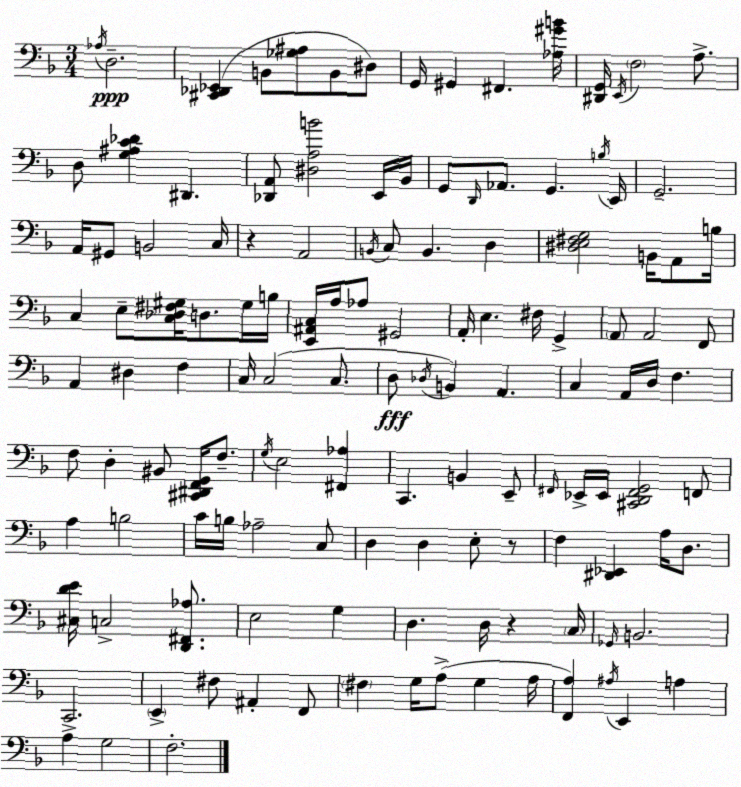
X:1
T:
M:3/4
L:1/8
K:Dm clef=bass
{/_A,/2} !ppp!!tenuto!D,6 | ([^C,,_D,,_E,,]2 =B,, [_G,^A,] =B,, ^D,) | G,,/2 ^G,,2 ^F,,3 [_A,^G=B]/2 | [^D,,G,,]/2 {/E,,/2} F,4 !accent!A,3/2 |
D, [G,^A,C_D]2 ^D,,3 | [_D,,A,,] [^D,A,=B]4 E,,/2 _B,,/2 | G,, {D,,/2} _A,,3/2 G,,3 {/=B,/2} E,,/2 | !tenuto!G,,6 |
A,,/2 ^G,, =B,,4 C,/2 | z2 A,,4 | {/=B,,/2} C, =B,,3 D,2 | [^D,E,^F,G,]4 =B,,/2 A,, =B,/2 |
C,2 !tenuto!E, [C,_D,^F,^G,]/2 =D,3/2 ^G,/2 =B,/2 | [E,,^A,,C,]/2 =A,/2 _A, ^G,,4 | .A,,/2 E,3 ^F,/2 !accent!G,,2 | A,, A,,4 F,, |
A,,2 ^D,2 F,2 | C,/2 (C,4 C,3/2 | !fff!D, {/_D,/2} =B,,2) A,,3 | C,2 A,,/2 D,/2 F,3 |
F, .D,2 ^B,, [^C,,^D,,F,,G,,]/2 !tenuto!F,3/2 | {/G,/2} E,4 [^F,,_A,]2 | C,,3 =B,,2 !tenuto!E,, | {^F,,/2} !accent!_E,,/2 _E,,/2 [^C,,D,,^F,,G,,]4 =F,, |
A,2 =B,4 | C/2 =B,/2 !tenuto!_A,4 C, | D,2 D,2 .E, z | F,2 [^D,,_E,,]2 A,/2 =D,3/2 |
[^C,DE]/2 !accent!=C,4 [D,,^F,,_A,]3/2 | E,4 G,2 | D,3 D,/2 z2 C,/2 | {_G,,/2} =B,,6 |
!accent!C,,6 | !accent!E,,2 ^F, .^A,,2 =F,, | ^F,2 G,/2 (!accent!A, G,2 A,/2 | [F,,A,]2) {/^A,/2} E,,2 =A,2 |
A,2 G,4 | .F,6 |]